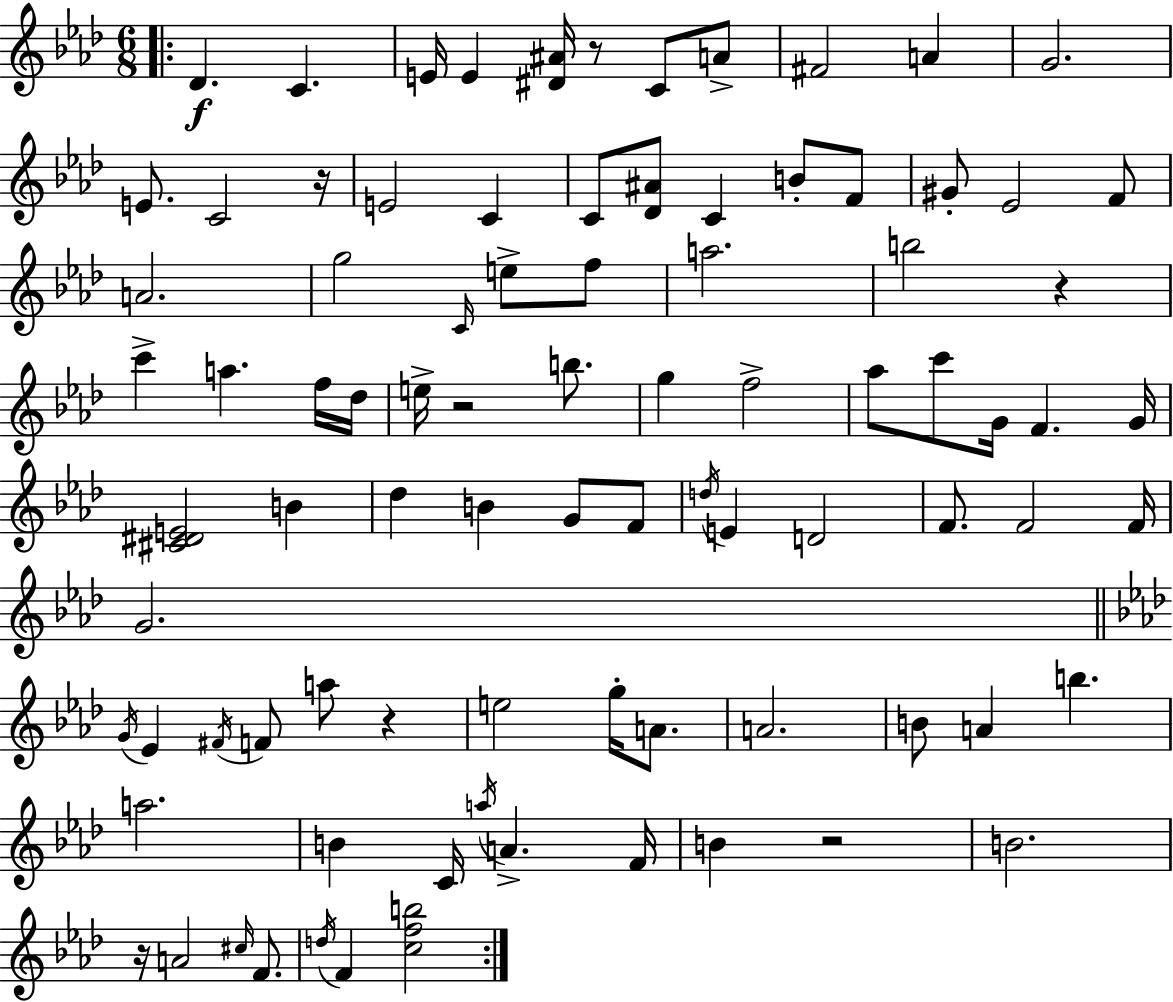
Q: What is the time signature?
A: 6/8